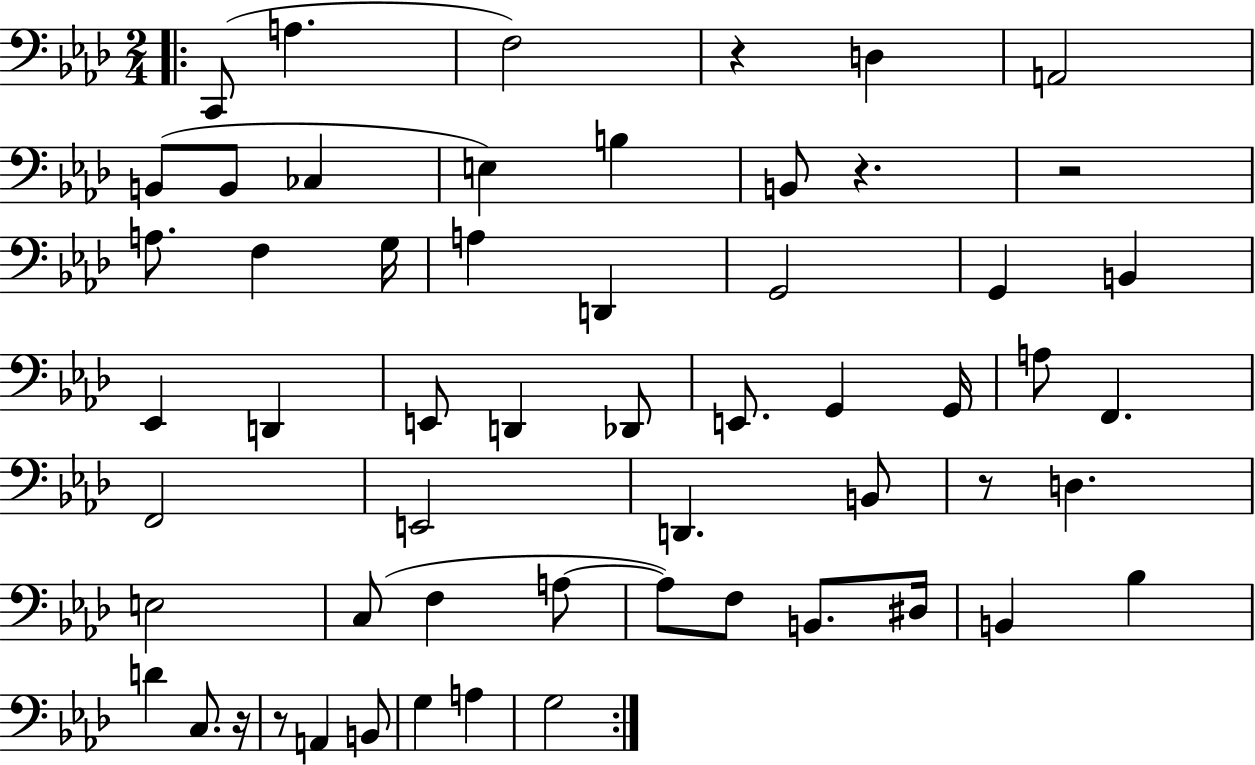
{
  \clef bass
  \numericTimeSignature
  \time 2/4
  \key aes \major
  \repeat volta 2 { \bar ".|:" c,8( a4. | f2) | r4 d4 | a,2 | \break b,8( b,8 ces4 | e4) b4 | b,8 r4. | r2 | \break a8. f4 g16 | a4 d,4 | g,2 | g,4 b,4 | \break ees,4 d,4 | e,8 d,4 des,8 | e,8. g,4 g,16 | a8 f,4. | \break f,2 | e,2 | d,4. b,8 | r8 d4. | \break e2 | c8( f4 a8~ | a8) f8 b,8. dis16 | b,4 bes4 | \break d'4 c8. r16 | r8 a,4 b,8 | g4 a4 | g2 | \break }
}